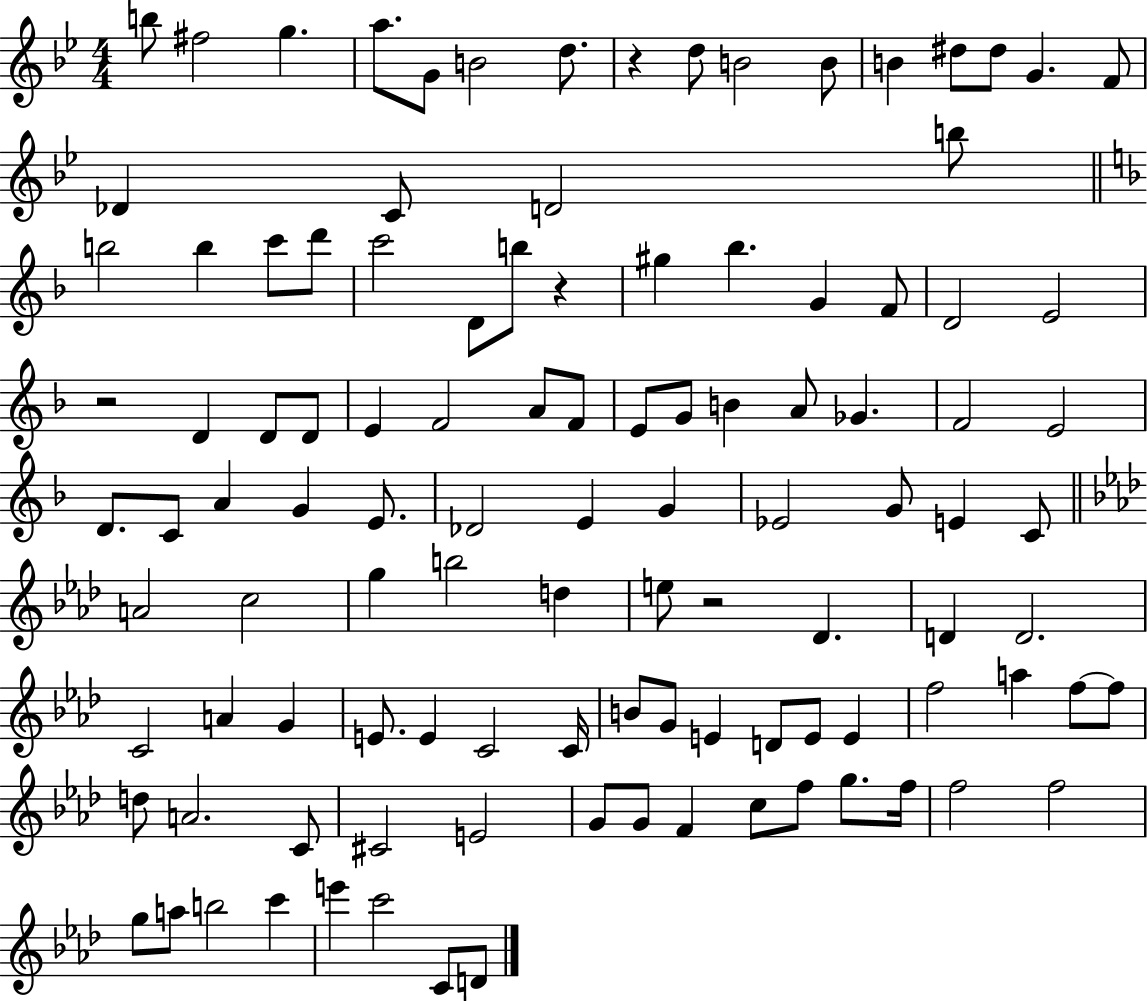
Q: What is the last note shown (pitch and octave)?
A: D4